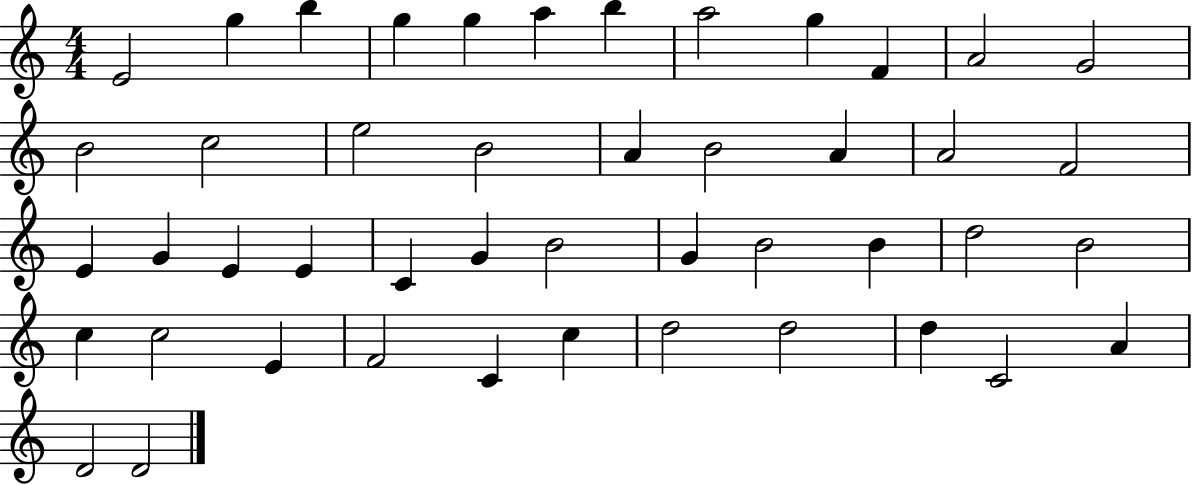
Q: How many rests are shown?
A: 0